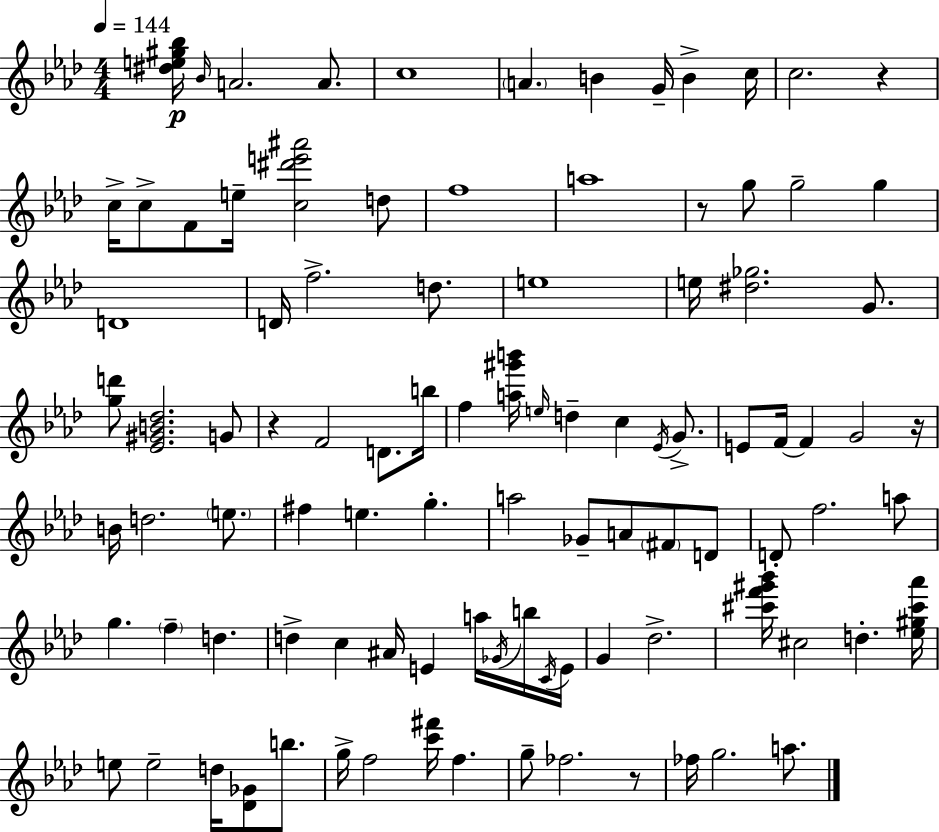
X:1
T:
M:4/4
L:1/8
Q:1/4=144
K:Ab
!p![^d=e^gb]/2 {B/2} =A6 =A3/2 | c8 | =A3 =B2 !tenuto!G/2 !accent!=B2 c/2 | c6 z2 |
!accent!c/2 !accent!c F !tenuto!=e/2 [c^d'=e'^a']4 =d | f8 | =a8 | z g !tenuto!g4 g2 |
=D8 | =D/2 !accent!f6 =d3/2 | =e8 | =e/2 [^d_g]6 =G3/2 |
[g=d'] [E^G=B_d]6 =G | z2 F4 =D3/2 =b/2 | f2 [=a^g'=b']/2 {=e/2} !tenuto!=d2 c2 {/_E/2} !accent!=G3/2 | =E F/2- F2 G4 z/2 |
=B/2 =d6 =e3/2 | ^f2 =e3 .g3 | =a4 !tenuto!_G =A ^F =D | .=D f6 =a |
g3 !tenuto!f2 =d3 | !accent!=d2 c2 ^A/2 =E2 =a/2 {/_G/2} =b/2 {/C/2} =E/2 | G2 !accent!d6 | [^c'f'^g'b']/2 ^c4 .=d3 [e^g^c'a']/2 |
=e !tenuto!=e4 =d/2 [_D_G] =b3/2 | !accent!g/2 f4 [c'^f']/2 =f3 | !tenuto!g _f6 z | _f/2 g6 =a3/2 |]